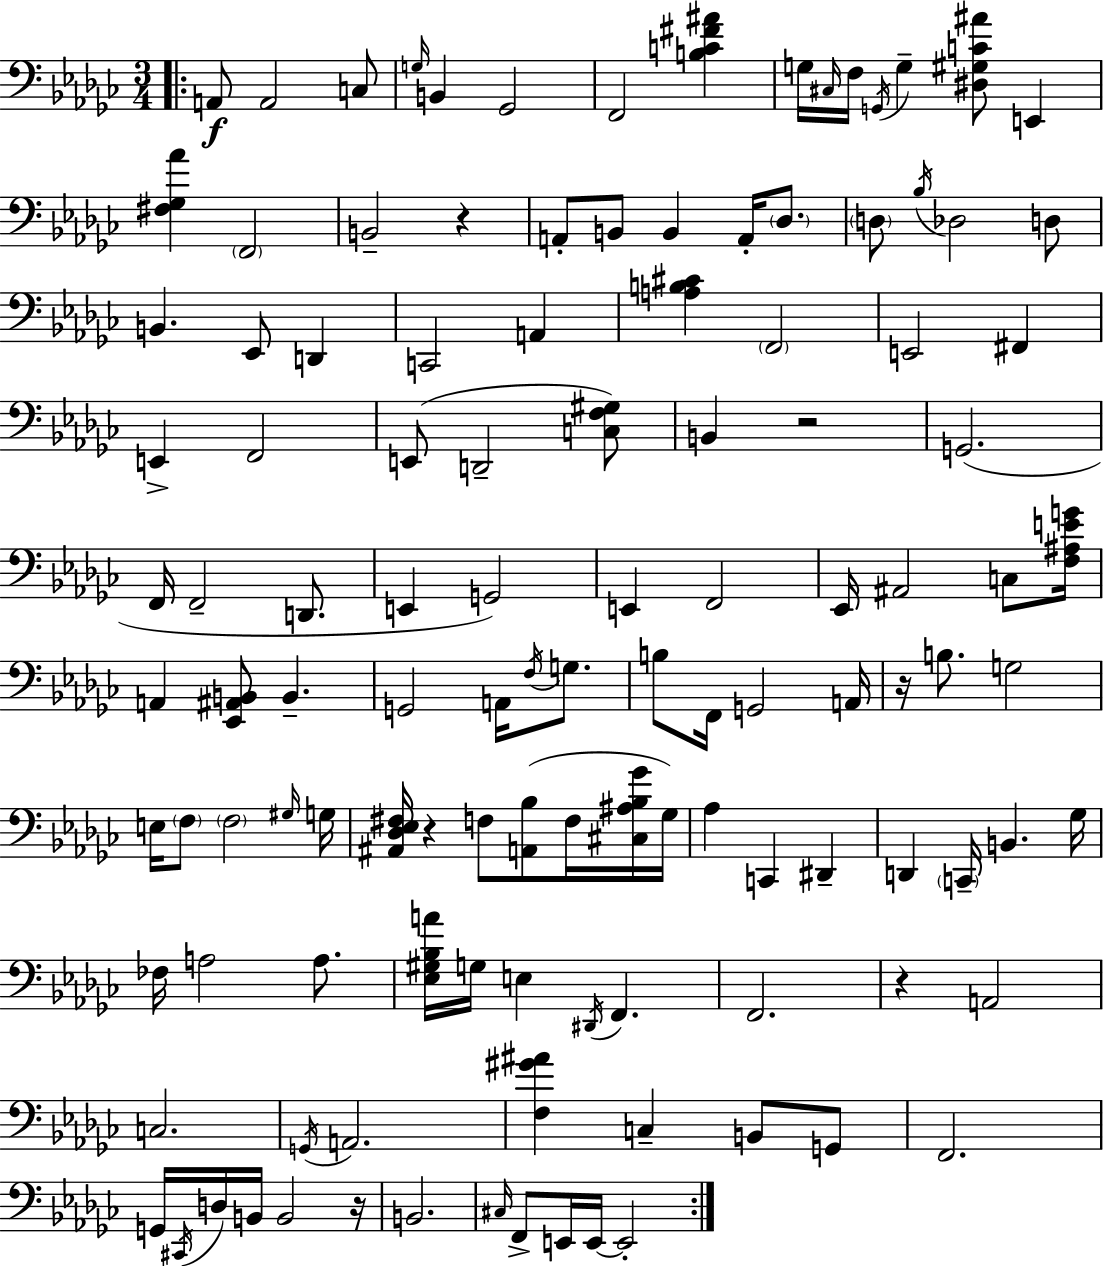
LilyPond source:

{
  \clef bass
  \numericTimeSignature
  \time 3/4
  \key ees \minor
  \repeat volta 2 { \bar ".|:" a,8\f a,2 c8 | \grace { g16 } b,4 ges,2 | f,2 <b c' fis' ais'>4 | g16 \grace { cis16 } f16 \acciaccatura { g,16 } g4-- <dis gis c' ais'>8 e,4 | \break <fis ges aes'>4 \parenthesize f,2 | b,2-- r4 | a,8-. b,8 b,4 a,16-. \parenthesize des8. | \parenthesize d8 \acciaccatura { bes16 } des2 d8 | \break b,4. ees,8 d,4 | c,2 a,4 | <a b cis'>4 \parenthesize f,2 | e,2 fis,4 | \break e,4-> f,2 | e,8( d,2-- <c f gis>8) | b,4 r2 | g,2.( | \break f,16 f,2-- d,8. | e,4 g,2) | e,4 f,2 | ees,16 ais,2 c8 <f ais e' g'>16 | \break a,4 <ees, ais, b,>8 b,4.-- | g,2 a,16 \acciaccatura { f16 } g8. | b8 f,16 g,2 a,16 | r16 b8. g2 | \break e16 \parenthesize f8 \parenthesize f2 \grace { gis16 } g16 | <ais, des ees fis>16 r4 f8 <a, bes>8( f16 <cis ais bes ges'>16 ges16) | aes4 c,4 dis,4-- | d,4 \parenthesize c,16-- b,4. ges16 | \break fes16 a2 a8. | <ees gis bes a'>16 g16 e4 \acciaccatura { dis,16 } f,4. | f,2. | r4 a,2 | \break c2. | \acciaccatura { g,16 } a,2. | <f gis' ais'>4 c4-- b,8 g,8 | f,2. | \break g,16 \acciaccatura { cis,16 } d16 b,16 b,2 r16 | b,2. | \grace { cis16 } f,8-> e,16 e,16~ e,2-. | }
}